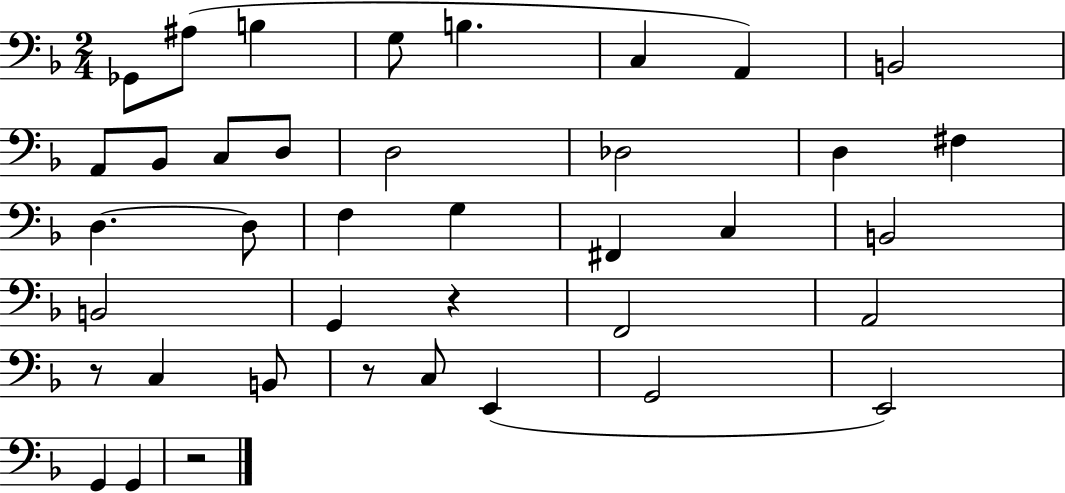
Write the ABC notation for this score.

X:1
T:
M:2/4
L:1/8
K:F clef=bass
_G,, (^A, =B,2 | G, =B,3 | C,2 A,,2) | =B,,4 |
A,, B,, C, D, | D,4 | _D,4 | D,2 ^F,2 |
D,3- D, | F,2 G,2 | ^F,,2 C,2 | =B,,4 |
=B,,4 | G,,2 z2 | F,,4 | A,,4 |
z C,2 =B,, | z C, (E,,2 | G,,4 | E,,4) |
G,,2 G,,2 | z4 |]